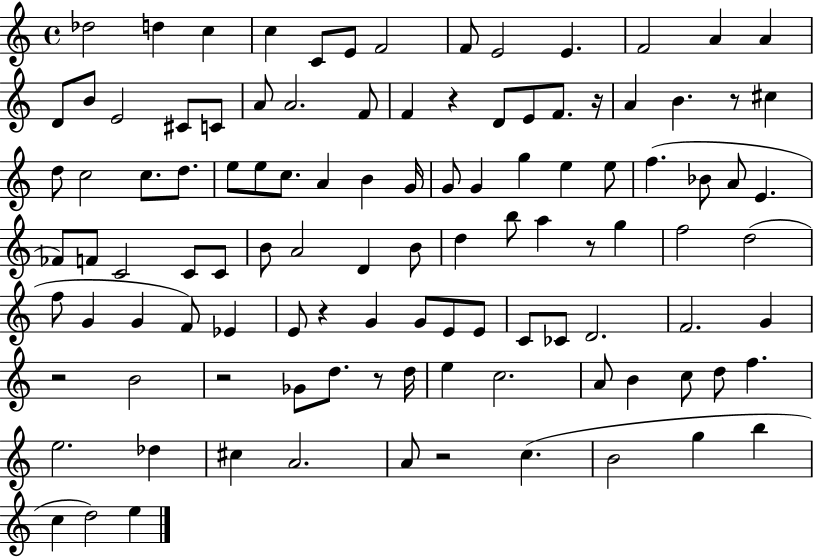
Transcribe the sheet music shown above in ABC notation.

X:1
T:
M:C
L:1/8
K:C
_d4 =d2 c2 | c2 C E F4 | F E4 E3 | F4 A2 A2 |
D B E4 ^C =C | A A6 F | F2 z2 D E F3/2 z/2 | A2 B3 z ^c2 |
d c4 c3/2 d3/2 | e e c3/2 A2 B2 G/2 | G G2 g2 e2 e | (f3 _B A E3 |
_F) =F C4 C C | B A4 D2 B | d2 b a2 z g2 | f4 (d4 |
f G2 G2 F) _E2 | E z2 G2 G E E | C _C D6 | F6 G2 |
z4 B4 | z4 _G d3/2 z d/2 | e2 c6 | A B2 c d f3 |
e6 _d2 | ^c2 A6 | A z4 (c3 | B4 g2 b2 |
c2 d4) e2 |]